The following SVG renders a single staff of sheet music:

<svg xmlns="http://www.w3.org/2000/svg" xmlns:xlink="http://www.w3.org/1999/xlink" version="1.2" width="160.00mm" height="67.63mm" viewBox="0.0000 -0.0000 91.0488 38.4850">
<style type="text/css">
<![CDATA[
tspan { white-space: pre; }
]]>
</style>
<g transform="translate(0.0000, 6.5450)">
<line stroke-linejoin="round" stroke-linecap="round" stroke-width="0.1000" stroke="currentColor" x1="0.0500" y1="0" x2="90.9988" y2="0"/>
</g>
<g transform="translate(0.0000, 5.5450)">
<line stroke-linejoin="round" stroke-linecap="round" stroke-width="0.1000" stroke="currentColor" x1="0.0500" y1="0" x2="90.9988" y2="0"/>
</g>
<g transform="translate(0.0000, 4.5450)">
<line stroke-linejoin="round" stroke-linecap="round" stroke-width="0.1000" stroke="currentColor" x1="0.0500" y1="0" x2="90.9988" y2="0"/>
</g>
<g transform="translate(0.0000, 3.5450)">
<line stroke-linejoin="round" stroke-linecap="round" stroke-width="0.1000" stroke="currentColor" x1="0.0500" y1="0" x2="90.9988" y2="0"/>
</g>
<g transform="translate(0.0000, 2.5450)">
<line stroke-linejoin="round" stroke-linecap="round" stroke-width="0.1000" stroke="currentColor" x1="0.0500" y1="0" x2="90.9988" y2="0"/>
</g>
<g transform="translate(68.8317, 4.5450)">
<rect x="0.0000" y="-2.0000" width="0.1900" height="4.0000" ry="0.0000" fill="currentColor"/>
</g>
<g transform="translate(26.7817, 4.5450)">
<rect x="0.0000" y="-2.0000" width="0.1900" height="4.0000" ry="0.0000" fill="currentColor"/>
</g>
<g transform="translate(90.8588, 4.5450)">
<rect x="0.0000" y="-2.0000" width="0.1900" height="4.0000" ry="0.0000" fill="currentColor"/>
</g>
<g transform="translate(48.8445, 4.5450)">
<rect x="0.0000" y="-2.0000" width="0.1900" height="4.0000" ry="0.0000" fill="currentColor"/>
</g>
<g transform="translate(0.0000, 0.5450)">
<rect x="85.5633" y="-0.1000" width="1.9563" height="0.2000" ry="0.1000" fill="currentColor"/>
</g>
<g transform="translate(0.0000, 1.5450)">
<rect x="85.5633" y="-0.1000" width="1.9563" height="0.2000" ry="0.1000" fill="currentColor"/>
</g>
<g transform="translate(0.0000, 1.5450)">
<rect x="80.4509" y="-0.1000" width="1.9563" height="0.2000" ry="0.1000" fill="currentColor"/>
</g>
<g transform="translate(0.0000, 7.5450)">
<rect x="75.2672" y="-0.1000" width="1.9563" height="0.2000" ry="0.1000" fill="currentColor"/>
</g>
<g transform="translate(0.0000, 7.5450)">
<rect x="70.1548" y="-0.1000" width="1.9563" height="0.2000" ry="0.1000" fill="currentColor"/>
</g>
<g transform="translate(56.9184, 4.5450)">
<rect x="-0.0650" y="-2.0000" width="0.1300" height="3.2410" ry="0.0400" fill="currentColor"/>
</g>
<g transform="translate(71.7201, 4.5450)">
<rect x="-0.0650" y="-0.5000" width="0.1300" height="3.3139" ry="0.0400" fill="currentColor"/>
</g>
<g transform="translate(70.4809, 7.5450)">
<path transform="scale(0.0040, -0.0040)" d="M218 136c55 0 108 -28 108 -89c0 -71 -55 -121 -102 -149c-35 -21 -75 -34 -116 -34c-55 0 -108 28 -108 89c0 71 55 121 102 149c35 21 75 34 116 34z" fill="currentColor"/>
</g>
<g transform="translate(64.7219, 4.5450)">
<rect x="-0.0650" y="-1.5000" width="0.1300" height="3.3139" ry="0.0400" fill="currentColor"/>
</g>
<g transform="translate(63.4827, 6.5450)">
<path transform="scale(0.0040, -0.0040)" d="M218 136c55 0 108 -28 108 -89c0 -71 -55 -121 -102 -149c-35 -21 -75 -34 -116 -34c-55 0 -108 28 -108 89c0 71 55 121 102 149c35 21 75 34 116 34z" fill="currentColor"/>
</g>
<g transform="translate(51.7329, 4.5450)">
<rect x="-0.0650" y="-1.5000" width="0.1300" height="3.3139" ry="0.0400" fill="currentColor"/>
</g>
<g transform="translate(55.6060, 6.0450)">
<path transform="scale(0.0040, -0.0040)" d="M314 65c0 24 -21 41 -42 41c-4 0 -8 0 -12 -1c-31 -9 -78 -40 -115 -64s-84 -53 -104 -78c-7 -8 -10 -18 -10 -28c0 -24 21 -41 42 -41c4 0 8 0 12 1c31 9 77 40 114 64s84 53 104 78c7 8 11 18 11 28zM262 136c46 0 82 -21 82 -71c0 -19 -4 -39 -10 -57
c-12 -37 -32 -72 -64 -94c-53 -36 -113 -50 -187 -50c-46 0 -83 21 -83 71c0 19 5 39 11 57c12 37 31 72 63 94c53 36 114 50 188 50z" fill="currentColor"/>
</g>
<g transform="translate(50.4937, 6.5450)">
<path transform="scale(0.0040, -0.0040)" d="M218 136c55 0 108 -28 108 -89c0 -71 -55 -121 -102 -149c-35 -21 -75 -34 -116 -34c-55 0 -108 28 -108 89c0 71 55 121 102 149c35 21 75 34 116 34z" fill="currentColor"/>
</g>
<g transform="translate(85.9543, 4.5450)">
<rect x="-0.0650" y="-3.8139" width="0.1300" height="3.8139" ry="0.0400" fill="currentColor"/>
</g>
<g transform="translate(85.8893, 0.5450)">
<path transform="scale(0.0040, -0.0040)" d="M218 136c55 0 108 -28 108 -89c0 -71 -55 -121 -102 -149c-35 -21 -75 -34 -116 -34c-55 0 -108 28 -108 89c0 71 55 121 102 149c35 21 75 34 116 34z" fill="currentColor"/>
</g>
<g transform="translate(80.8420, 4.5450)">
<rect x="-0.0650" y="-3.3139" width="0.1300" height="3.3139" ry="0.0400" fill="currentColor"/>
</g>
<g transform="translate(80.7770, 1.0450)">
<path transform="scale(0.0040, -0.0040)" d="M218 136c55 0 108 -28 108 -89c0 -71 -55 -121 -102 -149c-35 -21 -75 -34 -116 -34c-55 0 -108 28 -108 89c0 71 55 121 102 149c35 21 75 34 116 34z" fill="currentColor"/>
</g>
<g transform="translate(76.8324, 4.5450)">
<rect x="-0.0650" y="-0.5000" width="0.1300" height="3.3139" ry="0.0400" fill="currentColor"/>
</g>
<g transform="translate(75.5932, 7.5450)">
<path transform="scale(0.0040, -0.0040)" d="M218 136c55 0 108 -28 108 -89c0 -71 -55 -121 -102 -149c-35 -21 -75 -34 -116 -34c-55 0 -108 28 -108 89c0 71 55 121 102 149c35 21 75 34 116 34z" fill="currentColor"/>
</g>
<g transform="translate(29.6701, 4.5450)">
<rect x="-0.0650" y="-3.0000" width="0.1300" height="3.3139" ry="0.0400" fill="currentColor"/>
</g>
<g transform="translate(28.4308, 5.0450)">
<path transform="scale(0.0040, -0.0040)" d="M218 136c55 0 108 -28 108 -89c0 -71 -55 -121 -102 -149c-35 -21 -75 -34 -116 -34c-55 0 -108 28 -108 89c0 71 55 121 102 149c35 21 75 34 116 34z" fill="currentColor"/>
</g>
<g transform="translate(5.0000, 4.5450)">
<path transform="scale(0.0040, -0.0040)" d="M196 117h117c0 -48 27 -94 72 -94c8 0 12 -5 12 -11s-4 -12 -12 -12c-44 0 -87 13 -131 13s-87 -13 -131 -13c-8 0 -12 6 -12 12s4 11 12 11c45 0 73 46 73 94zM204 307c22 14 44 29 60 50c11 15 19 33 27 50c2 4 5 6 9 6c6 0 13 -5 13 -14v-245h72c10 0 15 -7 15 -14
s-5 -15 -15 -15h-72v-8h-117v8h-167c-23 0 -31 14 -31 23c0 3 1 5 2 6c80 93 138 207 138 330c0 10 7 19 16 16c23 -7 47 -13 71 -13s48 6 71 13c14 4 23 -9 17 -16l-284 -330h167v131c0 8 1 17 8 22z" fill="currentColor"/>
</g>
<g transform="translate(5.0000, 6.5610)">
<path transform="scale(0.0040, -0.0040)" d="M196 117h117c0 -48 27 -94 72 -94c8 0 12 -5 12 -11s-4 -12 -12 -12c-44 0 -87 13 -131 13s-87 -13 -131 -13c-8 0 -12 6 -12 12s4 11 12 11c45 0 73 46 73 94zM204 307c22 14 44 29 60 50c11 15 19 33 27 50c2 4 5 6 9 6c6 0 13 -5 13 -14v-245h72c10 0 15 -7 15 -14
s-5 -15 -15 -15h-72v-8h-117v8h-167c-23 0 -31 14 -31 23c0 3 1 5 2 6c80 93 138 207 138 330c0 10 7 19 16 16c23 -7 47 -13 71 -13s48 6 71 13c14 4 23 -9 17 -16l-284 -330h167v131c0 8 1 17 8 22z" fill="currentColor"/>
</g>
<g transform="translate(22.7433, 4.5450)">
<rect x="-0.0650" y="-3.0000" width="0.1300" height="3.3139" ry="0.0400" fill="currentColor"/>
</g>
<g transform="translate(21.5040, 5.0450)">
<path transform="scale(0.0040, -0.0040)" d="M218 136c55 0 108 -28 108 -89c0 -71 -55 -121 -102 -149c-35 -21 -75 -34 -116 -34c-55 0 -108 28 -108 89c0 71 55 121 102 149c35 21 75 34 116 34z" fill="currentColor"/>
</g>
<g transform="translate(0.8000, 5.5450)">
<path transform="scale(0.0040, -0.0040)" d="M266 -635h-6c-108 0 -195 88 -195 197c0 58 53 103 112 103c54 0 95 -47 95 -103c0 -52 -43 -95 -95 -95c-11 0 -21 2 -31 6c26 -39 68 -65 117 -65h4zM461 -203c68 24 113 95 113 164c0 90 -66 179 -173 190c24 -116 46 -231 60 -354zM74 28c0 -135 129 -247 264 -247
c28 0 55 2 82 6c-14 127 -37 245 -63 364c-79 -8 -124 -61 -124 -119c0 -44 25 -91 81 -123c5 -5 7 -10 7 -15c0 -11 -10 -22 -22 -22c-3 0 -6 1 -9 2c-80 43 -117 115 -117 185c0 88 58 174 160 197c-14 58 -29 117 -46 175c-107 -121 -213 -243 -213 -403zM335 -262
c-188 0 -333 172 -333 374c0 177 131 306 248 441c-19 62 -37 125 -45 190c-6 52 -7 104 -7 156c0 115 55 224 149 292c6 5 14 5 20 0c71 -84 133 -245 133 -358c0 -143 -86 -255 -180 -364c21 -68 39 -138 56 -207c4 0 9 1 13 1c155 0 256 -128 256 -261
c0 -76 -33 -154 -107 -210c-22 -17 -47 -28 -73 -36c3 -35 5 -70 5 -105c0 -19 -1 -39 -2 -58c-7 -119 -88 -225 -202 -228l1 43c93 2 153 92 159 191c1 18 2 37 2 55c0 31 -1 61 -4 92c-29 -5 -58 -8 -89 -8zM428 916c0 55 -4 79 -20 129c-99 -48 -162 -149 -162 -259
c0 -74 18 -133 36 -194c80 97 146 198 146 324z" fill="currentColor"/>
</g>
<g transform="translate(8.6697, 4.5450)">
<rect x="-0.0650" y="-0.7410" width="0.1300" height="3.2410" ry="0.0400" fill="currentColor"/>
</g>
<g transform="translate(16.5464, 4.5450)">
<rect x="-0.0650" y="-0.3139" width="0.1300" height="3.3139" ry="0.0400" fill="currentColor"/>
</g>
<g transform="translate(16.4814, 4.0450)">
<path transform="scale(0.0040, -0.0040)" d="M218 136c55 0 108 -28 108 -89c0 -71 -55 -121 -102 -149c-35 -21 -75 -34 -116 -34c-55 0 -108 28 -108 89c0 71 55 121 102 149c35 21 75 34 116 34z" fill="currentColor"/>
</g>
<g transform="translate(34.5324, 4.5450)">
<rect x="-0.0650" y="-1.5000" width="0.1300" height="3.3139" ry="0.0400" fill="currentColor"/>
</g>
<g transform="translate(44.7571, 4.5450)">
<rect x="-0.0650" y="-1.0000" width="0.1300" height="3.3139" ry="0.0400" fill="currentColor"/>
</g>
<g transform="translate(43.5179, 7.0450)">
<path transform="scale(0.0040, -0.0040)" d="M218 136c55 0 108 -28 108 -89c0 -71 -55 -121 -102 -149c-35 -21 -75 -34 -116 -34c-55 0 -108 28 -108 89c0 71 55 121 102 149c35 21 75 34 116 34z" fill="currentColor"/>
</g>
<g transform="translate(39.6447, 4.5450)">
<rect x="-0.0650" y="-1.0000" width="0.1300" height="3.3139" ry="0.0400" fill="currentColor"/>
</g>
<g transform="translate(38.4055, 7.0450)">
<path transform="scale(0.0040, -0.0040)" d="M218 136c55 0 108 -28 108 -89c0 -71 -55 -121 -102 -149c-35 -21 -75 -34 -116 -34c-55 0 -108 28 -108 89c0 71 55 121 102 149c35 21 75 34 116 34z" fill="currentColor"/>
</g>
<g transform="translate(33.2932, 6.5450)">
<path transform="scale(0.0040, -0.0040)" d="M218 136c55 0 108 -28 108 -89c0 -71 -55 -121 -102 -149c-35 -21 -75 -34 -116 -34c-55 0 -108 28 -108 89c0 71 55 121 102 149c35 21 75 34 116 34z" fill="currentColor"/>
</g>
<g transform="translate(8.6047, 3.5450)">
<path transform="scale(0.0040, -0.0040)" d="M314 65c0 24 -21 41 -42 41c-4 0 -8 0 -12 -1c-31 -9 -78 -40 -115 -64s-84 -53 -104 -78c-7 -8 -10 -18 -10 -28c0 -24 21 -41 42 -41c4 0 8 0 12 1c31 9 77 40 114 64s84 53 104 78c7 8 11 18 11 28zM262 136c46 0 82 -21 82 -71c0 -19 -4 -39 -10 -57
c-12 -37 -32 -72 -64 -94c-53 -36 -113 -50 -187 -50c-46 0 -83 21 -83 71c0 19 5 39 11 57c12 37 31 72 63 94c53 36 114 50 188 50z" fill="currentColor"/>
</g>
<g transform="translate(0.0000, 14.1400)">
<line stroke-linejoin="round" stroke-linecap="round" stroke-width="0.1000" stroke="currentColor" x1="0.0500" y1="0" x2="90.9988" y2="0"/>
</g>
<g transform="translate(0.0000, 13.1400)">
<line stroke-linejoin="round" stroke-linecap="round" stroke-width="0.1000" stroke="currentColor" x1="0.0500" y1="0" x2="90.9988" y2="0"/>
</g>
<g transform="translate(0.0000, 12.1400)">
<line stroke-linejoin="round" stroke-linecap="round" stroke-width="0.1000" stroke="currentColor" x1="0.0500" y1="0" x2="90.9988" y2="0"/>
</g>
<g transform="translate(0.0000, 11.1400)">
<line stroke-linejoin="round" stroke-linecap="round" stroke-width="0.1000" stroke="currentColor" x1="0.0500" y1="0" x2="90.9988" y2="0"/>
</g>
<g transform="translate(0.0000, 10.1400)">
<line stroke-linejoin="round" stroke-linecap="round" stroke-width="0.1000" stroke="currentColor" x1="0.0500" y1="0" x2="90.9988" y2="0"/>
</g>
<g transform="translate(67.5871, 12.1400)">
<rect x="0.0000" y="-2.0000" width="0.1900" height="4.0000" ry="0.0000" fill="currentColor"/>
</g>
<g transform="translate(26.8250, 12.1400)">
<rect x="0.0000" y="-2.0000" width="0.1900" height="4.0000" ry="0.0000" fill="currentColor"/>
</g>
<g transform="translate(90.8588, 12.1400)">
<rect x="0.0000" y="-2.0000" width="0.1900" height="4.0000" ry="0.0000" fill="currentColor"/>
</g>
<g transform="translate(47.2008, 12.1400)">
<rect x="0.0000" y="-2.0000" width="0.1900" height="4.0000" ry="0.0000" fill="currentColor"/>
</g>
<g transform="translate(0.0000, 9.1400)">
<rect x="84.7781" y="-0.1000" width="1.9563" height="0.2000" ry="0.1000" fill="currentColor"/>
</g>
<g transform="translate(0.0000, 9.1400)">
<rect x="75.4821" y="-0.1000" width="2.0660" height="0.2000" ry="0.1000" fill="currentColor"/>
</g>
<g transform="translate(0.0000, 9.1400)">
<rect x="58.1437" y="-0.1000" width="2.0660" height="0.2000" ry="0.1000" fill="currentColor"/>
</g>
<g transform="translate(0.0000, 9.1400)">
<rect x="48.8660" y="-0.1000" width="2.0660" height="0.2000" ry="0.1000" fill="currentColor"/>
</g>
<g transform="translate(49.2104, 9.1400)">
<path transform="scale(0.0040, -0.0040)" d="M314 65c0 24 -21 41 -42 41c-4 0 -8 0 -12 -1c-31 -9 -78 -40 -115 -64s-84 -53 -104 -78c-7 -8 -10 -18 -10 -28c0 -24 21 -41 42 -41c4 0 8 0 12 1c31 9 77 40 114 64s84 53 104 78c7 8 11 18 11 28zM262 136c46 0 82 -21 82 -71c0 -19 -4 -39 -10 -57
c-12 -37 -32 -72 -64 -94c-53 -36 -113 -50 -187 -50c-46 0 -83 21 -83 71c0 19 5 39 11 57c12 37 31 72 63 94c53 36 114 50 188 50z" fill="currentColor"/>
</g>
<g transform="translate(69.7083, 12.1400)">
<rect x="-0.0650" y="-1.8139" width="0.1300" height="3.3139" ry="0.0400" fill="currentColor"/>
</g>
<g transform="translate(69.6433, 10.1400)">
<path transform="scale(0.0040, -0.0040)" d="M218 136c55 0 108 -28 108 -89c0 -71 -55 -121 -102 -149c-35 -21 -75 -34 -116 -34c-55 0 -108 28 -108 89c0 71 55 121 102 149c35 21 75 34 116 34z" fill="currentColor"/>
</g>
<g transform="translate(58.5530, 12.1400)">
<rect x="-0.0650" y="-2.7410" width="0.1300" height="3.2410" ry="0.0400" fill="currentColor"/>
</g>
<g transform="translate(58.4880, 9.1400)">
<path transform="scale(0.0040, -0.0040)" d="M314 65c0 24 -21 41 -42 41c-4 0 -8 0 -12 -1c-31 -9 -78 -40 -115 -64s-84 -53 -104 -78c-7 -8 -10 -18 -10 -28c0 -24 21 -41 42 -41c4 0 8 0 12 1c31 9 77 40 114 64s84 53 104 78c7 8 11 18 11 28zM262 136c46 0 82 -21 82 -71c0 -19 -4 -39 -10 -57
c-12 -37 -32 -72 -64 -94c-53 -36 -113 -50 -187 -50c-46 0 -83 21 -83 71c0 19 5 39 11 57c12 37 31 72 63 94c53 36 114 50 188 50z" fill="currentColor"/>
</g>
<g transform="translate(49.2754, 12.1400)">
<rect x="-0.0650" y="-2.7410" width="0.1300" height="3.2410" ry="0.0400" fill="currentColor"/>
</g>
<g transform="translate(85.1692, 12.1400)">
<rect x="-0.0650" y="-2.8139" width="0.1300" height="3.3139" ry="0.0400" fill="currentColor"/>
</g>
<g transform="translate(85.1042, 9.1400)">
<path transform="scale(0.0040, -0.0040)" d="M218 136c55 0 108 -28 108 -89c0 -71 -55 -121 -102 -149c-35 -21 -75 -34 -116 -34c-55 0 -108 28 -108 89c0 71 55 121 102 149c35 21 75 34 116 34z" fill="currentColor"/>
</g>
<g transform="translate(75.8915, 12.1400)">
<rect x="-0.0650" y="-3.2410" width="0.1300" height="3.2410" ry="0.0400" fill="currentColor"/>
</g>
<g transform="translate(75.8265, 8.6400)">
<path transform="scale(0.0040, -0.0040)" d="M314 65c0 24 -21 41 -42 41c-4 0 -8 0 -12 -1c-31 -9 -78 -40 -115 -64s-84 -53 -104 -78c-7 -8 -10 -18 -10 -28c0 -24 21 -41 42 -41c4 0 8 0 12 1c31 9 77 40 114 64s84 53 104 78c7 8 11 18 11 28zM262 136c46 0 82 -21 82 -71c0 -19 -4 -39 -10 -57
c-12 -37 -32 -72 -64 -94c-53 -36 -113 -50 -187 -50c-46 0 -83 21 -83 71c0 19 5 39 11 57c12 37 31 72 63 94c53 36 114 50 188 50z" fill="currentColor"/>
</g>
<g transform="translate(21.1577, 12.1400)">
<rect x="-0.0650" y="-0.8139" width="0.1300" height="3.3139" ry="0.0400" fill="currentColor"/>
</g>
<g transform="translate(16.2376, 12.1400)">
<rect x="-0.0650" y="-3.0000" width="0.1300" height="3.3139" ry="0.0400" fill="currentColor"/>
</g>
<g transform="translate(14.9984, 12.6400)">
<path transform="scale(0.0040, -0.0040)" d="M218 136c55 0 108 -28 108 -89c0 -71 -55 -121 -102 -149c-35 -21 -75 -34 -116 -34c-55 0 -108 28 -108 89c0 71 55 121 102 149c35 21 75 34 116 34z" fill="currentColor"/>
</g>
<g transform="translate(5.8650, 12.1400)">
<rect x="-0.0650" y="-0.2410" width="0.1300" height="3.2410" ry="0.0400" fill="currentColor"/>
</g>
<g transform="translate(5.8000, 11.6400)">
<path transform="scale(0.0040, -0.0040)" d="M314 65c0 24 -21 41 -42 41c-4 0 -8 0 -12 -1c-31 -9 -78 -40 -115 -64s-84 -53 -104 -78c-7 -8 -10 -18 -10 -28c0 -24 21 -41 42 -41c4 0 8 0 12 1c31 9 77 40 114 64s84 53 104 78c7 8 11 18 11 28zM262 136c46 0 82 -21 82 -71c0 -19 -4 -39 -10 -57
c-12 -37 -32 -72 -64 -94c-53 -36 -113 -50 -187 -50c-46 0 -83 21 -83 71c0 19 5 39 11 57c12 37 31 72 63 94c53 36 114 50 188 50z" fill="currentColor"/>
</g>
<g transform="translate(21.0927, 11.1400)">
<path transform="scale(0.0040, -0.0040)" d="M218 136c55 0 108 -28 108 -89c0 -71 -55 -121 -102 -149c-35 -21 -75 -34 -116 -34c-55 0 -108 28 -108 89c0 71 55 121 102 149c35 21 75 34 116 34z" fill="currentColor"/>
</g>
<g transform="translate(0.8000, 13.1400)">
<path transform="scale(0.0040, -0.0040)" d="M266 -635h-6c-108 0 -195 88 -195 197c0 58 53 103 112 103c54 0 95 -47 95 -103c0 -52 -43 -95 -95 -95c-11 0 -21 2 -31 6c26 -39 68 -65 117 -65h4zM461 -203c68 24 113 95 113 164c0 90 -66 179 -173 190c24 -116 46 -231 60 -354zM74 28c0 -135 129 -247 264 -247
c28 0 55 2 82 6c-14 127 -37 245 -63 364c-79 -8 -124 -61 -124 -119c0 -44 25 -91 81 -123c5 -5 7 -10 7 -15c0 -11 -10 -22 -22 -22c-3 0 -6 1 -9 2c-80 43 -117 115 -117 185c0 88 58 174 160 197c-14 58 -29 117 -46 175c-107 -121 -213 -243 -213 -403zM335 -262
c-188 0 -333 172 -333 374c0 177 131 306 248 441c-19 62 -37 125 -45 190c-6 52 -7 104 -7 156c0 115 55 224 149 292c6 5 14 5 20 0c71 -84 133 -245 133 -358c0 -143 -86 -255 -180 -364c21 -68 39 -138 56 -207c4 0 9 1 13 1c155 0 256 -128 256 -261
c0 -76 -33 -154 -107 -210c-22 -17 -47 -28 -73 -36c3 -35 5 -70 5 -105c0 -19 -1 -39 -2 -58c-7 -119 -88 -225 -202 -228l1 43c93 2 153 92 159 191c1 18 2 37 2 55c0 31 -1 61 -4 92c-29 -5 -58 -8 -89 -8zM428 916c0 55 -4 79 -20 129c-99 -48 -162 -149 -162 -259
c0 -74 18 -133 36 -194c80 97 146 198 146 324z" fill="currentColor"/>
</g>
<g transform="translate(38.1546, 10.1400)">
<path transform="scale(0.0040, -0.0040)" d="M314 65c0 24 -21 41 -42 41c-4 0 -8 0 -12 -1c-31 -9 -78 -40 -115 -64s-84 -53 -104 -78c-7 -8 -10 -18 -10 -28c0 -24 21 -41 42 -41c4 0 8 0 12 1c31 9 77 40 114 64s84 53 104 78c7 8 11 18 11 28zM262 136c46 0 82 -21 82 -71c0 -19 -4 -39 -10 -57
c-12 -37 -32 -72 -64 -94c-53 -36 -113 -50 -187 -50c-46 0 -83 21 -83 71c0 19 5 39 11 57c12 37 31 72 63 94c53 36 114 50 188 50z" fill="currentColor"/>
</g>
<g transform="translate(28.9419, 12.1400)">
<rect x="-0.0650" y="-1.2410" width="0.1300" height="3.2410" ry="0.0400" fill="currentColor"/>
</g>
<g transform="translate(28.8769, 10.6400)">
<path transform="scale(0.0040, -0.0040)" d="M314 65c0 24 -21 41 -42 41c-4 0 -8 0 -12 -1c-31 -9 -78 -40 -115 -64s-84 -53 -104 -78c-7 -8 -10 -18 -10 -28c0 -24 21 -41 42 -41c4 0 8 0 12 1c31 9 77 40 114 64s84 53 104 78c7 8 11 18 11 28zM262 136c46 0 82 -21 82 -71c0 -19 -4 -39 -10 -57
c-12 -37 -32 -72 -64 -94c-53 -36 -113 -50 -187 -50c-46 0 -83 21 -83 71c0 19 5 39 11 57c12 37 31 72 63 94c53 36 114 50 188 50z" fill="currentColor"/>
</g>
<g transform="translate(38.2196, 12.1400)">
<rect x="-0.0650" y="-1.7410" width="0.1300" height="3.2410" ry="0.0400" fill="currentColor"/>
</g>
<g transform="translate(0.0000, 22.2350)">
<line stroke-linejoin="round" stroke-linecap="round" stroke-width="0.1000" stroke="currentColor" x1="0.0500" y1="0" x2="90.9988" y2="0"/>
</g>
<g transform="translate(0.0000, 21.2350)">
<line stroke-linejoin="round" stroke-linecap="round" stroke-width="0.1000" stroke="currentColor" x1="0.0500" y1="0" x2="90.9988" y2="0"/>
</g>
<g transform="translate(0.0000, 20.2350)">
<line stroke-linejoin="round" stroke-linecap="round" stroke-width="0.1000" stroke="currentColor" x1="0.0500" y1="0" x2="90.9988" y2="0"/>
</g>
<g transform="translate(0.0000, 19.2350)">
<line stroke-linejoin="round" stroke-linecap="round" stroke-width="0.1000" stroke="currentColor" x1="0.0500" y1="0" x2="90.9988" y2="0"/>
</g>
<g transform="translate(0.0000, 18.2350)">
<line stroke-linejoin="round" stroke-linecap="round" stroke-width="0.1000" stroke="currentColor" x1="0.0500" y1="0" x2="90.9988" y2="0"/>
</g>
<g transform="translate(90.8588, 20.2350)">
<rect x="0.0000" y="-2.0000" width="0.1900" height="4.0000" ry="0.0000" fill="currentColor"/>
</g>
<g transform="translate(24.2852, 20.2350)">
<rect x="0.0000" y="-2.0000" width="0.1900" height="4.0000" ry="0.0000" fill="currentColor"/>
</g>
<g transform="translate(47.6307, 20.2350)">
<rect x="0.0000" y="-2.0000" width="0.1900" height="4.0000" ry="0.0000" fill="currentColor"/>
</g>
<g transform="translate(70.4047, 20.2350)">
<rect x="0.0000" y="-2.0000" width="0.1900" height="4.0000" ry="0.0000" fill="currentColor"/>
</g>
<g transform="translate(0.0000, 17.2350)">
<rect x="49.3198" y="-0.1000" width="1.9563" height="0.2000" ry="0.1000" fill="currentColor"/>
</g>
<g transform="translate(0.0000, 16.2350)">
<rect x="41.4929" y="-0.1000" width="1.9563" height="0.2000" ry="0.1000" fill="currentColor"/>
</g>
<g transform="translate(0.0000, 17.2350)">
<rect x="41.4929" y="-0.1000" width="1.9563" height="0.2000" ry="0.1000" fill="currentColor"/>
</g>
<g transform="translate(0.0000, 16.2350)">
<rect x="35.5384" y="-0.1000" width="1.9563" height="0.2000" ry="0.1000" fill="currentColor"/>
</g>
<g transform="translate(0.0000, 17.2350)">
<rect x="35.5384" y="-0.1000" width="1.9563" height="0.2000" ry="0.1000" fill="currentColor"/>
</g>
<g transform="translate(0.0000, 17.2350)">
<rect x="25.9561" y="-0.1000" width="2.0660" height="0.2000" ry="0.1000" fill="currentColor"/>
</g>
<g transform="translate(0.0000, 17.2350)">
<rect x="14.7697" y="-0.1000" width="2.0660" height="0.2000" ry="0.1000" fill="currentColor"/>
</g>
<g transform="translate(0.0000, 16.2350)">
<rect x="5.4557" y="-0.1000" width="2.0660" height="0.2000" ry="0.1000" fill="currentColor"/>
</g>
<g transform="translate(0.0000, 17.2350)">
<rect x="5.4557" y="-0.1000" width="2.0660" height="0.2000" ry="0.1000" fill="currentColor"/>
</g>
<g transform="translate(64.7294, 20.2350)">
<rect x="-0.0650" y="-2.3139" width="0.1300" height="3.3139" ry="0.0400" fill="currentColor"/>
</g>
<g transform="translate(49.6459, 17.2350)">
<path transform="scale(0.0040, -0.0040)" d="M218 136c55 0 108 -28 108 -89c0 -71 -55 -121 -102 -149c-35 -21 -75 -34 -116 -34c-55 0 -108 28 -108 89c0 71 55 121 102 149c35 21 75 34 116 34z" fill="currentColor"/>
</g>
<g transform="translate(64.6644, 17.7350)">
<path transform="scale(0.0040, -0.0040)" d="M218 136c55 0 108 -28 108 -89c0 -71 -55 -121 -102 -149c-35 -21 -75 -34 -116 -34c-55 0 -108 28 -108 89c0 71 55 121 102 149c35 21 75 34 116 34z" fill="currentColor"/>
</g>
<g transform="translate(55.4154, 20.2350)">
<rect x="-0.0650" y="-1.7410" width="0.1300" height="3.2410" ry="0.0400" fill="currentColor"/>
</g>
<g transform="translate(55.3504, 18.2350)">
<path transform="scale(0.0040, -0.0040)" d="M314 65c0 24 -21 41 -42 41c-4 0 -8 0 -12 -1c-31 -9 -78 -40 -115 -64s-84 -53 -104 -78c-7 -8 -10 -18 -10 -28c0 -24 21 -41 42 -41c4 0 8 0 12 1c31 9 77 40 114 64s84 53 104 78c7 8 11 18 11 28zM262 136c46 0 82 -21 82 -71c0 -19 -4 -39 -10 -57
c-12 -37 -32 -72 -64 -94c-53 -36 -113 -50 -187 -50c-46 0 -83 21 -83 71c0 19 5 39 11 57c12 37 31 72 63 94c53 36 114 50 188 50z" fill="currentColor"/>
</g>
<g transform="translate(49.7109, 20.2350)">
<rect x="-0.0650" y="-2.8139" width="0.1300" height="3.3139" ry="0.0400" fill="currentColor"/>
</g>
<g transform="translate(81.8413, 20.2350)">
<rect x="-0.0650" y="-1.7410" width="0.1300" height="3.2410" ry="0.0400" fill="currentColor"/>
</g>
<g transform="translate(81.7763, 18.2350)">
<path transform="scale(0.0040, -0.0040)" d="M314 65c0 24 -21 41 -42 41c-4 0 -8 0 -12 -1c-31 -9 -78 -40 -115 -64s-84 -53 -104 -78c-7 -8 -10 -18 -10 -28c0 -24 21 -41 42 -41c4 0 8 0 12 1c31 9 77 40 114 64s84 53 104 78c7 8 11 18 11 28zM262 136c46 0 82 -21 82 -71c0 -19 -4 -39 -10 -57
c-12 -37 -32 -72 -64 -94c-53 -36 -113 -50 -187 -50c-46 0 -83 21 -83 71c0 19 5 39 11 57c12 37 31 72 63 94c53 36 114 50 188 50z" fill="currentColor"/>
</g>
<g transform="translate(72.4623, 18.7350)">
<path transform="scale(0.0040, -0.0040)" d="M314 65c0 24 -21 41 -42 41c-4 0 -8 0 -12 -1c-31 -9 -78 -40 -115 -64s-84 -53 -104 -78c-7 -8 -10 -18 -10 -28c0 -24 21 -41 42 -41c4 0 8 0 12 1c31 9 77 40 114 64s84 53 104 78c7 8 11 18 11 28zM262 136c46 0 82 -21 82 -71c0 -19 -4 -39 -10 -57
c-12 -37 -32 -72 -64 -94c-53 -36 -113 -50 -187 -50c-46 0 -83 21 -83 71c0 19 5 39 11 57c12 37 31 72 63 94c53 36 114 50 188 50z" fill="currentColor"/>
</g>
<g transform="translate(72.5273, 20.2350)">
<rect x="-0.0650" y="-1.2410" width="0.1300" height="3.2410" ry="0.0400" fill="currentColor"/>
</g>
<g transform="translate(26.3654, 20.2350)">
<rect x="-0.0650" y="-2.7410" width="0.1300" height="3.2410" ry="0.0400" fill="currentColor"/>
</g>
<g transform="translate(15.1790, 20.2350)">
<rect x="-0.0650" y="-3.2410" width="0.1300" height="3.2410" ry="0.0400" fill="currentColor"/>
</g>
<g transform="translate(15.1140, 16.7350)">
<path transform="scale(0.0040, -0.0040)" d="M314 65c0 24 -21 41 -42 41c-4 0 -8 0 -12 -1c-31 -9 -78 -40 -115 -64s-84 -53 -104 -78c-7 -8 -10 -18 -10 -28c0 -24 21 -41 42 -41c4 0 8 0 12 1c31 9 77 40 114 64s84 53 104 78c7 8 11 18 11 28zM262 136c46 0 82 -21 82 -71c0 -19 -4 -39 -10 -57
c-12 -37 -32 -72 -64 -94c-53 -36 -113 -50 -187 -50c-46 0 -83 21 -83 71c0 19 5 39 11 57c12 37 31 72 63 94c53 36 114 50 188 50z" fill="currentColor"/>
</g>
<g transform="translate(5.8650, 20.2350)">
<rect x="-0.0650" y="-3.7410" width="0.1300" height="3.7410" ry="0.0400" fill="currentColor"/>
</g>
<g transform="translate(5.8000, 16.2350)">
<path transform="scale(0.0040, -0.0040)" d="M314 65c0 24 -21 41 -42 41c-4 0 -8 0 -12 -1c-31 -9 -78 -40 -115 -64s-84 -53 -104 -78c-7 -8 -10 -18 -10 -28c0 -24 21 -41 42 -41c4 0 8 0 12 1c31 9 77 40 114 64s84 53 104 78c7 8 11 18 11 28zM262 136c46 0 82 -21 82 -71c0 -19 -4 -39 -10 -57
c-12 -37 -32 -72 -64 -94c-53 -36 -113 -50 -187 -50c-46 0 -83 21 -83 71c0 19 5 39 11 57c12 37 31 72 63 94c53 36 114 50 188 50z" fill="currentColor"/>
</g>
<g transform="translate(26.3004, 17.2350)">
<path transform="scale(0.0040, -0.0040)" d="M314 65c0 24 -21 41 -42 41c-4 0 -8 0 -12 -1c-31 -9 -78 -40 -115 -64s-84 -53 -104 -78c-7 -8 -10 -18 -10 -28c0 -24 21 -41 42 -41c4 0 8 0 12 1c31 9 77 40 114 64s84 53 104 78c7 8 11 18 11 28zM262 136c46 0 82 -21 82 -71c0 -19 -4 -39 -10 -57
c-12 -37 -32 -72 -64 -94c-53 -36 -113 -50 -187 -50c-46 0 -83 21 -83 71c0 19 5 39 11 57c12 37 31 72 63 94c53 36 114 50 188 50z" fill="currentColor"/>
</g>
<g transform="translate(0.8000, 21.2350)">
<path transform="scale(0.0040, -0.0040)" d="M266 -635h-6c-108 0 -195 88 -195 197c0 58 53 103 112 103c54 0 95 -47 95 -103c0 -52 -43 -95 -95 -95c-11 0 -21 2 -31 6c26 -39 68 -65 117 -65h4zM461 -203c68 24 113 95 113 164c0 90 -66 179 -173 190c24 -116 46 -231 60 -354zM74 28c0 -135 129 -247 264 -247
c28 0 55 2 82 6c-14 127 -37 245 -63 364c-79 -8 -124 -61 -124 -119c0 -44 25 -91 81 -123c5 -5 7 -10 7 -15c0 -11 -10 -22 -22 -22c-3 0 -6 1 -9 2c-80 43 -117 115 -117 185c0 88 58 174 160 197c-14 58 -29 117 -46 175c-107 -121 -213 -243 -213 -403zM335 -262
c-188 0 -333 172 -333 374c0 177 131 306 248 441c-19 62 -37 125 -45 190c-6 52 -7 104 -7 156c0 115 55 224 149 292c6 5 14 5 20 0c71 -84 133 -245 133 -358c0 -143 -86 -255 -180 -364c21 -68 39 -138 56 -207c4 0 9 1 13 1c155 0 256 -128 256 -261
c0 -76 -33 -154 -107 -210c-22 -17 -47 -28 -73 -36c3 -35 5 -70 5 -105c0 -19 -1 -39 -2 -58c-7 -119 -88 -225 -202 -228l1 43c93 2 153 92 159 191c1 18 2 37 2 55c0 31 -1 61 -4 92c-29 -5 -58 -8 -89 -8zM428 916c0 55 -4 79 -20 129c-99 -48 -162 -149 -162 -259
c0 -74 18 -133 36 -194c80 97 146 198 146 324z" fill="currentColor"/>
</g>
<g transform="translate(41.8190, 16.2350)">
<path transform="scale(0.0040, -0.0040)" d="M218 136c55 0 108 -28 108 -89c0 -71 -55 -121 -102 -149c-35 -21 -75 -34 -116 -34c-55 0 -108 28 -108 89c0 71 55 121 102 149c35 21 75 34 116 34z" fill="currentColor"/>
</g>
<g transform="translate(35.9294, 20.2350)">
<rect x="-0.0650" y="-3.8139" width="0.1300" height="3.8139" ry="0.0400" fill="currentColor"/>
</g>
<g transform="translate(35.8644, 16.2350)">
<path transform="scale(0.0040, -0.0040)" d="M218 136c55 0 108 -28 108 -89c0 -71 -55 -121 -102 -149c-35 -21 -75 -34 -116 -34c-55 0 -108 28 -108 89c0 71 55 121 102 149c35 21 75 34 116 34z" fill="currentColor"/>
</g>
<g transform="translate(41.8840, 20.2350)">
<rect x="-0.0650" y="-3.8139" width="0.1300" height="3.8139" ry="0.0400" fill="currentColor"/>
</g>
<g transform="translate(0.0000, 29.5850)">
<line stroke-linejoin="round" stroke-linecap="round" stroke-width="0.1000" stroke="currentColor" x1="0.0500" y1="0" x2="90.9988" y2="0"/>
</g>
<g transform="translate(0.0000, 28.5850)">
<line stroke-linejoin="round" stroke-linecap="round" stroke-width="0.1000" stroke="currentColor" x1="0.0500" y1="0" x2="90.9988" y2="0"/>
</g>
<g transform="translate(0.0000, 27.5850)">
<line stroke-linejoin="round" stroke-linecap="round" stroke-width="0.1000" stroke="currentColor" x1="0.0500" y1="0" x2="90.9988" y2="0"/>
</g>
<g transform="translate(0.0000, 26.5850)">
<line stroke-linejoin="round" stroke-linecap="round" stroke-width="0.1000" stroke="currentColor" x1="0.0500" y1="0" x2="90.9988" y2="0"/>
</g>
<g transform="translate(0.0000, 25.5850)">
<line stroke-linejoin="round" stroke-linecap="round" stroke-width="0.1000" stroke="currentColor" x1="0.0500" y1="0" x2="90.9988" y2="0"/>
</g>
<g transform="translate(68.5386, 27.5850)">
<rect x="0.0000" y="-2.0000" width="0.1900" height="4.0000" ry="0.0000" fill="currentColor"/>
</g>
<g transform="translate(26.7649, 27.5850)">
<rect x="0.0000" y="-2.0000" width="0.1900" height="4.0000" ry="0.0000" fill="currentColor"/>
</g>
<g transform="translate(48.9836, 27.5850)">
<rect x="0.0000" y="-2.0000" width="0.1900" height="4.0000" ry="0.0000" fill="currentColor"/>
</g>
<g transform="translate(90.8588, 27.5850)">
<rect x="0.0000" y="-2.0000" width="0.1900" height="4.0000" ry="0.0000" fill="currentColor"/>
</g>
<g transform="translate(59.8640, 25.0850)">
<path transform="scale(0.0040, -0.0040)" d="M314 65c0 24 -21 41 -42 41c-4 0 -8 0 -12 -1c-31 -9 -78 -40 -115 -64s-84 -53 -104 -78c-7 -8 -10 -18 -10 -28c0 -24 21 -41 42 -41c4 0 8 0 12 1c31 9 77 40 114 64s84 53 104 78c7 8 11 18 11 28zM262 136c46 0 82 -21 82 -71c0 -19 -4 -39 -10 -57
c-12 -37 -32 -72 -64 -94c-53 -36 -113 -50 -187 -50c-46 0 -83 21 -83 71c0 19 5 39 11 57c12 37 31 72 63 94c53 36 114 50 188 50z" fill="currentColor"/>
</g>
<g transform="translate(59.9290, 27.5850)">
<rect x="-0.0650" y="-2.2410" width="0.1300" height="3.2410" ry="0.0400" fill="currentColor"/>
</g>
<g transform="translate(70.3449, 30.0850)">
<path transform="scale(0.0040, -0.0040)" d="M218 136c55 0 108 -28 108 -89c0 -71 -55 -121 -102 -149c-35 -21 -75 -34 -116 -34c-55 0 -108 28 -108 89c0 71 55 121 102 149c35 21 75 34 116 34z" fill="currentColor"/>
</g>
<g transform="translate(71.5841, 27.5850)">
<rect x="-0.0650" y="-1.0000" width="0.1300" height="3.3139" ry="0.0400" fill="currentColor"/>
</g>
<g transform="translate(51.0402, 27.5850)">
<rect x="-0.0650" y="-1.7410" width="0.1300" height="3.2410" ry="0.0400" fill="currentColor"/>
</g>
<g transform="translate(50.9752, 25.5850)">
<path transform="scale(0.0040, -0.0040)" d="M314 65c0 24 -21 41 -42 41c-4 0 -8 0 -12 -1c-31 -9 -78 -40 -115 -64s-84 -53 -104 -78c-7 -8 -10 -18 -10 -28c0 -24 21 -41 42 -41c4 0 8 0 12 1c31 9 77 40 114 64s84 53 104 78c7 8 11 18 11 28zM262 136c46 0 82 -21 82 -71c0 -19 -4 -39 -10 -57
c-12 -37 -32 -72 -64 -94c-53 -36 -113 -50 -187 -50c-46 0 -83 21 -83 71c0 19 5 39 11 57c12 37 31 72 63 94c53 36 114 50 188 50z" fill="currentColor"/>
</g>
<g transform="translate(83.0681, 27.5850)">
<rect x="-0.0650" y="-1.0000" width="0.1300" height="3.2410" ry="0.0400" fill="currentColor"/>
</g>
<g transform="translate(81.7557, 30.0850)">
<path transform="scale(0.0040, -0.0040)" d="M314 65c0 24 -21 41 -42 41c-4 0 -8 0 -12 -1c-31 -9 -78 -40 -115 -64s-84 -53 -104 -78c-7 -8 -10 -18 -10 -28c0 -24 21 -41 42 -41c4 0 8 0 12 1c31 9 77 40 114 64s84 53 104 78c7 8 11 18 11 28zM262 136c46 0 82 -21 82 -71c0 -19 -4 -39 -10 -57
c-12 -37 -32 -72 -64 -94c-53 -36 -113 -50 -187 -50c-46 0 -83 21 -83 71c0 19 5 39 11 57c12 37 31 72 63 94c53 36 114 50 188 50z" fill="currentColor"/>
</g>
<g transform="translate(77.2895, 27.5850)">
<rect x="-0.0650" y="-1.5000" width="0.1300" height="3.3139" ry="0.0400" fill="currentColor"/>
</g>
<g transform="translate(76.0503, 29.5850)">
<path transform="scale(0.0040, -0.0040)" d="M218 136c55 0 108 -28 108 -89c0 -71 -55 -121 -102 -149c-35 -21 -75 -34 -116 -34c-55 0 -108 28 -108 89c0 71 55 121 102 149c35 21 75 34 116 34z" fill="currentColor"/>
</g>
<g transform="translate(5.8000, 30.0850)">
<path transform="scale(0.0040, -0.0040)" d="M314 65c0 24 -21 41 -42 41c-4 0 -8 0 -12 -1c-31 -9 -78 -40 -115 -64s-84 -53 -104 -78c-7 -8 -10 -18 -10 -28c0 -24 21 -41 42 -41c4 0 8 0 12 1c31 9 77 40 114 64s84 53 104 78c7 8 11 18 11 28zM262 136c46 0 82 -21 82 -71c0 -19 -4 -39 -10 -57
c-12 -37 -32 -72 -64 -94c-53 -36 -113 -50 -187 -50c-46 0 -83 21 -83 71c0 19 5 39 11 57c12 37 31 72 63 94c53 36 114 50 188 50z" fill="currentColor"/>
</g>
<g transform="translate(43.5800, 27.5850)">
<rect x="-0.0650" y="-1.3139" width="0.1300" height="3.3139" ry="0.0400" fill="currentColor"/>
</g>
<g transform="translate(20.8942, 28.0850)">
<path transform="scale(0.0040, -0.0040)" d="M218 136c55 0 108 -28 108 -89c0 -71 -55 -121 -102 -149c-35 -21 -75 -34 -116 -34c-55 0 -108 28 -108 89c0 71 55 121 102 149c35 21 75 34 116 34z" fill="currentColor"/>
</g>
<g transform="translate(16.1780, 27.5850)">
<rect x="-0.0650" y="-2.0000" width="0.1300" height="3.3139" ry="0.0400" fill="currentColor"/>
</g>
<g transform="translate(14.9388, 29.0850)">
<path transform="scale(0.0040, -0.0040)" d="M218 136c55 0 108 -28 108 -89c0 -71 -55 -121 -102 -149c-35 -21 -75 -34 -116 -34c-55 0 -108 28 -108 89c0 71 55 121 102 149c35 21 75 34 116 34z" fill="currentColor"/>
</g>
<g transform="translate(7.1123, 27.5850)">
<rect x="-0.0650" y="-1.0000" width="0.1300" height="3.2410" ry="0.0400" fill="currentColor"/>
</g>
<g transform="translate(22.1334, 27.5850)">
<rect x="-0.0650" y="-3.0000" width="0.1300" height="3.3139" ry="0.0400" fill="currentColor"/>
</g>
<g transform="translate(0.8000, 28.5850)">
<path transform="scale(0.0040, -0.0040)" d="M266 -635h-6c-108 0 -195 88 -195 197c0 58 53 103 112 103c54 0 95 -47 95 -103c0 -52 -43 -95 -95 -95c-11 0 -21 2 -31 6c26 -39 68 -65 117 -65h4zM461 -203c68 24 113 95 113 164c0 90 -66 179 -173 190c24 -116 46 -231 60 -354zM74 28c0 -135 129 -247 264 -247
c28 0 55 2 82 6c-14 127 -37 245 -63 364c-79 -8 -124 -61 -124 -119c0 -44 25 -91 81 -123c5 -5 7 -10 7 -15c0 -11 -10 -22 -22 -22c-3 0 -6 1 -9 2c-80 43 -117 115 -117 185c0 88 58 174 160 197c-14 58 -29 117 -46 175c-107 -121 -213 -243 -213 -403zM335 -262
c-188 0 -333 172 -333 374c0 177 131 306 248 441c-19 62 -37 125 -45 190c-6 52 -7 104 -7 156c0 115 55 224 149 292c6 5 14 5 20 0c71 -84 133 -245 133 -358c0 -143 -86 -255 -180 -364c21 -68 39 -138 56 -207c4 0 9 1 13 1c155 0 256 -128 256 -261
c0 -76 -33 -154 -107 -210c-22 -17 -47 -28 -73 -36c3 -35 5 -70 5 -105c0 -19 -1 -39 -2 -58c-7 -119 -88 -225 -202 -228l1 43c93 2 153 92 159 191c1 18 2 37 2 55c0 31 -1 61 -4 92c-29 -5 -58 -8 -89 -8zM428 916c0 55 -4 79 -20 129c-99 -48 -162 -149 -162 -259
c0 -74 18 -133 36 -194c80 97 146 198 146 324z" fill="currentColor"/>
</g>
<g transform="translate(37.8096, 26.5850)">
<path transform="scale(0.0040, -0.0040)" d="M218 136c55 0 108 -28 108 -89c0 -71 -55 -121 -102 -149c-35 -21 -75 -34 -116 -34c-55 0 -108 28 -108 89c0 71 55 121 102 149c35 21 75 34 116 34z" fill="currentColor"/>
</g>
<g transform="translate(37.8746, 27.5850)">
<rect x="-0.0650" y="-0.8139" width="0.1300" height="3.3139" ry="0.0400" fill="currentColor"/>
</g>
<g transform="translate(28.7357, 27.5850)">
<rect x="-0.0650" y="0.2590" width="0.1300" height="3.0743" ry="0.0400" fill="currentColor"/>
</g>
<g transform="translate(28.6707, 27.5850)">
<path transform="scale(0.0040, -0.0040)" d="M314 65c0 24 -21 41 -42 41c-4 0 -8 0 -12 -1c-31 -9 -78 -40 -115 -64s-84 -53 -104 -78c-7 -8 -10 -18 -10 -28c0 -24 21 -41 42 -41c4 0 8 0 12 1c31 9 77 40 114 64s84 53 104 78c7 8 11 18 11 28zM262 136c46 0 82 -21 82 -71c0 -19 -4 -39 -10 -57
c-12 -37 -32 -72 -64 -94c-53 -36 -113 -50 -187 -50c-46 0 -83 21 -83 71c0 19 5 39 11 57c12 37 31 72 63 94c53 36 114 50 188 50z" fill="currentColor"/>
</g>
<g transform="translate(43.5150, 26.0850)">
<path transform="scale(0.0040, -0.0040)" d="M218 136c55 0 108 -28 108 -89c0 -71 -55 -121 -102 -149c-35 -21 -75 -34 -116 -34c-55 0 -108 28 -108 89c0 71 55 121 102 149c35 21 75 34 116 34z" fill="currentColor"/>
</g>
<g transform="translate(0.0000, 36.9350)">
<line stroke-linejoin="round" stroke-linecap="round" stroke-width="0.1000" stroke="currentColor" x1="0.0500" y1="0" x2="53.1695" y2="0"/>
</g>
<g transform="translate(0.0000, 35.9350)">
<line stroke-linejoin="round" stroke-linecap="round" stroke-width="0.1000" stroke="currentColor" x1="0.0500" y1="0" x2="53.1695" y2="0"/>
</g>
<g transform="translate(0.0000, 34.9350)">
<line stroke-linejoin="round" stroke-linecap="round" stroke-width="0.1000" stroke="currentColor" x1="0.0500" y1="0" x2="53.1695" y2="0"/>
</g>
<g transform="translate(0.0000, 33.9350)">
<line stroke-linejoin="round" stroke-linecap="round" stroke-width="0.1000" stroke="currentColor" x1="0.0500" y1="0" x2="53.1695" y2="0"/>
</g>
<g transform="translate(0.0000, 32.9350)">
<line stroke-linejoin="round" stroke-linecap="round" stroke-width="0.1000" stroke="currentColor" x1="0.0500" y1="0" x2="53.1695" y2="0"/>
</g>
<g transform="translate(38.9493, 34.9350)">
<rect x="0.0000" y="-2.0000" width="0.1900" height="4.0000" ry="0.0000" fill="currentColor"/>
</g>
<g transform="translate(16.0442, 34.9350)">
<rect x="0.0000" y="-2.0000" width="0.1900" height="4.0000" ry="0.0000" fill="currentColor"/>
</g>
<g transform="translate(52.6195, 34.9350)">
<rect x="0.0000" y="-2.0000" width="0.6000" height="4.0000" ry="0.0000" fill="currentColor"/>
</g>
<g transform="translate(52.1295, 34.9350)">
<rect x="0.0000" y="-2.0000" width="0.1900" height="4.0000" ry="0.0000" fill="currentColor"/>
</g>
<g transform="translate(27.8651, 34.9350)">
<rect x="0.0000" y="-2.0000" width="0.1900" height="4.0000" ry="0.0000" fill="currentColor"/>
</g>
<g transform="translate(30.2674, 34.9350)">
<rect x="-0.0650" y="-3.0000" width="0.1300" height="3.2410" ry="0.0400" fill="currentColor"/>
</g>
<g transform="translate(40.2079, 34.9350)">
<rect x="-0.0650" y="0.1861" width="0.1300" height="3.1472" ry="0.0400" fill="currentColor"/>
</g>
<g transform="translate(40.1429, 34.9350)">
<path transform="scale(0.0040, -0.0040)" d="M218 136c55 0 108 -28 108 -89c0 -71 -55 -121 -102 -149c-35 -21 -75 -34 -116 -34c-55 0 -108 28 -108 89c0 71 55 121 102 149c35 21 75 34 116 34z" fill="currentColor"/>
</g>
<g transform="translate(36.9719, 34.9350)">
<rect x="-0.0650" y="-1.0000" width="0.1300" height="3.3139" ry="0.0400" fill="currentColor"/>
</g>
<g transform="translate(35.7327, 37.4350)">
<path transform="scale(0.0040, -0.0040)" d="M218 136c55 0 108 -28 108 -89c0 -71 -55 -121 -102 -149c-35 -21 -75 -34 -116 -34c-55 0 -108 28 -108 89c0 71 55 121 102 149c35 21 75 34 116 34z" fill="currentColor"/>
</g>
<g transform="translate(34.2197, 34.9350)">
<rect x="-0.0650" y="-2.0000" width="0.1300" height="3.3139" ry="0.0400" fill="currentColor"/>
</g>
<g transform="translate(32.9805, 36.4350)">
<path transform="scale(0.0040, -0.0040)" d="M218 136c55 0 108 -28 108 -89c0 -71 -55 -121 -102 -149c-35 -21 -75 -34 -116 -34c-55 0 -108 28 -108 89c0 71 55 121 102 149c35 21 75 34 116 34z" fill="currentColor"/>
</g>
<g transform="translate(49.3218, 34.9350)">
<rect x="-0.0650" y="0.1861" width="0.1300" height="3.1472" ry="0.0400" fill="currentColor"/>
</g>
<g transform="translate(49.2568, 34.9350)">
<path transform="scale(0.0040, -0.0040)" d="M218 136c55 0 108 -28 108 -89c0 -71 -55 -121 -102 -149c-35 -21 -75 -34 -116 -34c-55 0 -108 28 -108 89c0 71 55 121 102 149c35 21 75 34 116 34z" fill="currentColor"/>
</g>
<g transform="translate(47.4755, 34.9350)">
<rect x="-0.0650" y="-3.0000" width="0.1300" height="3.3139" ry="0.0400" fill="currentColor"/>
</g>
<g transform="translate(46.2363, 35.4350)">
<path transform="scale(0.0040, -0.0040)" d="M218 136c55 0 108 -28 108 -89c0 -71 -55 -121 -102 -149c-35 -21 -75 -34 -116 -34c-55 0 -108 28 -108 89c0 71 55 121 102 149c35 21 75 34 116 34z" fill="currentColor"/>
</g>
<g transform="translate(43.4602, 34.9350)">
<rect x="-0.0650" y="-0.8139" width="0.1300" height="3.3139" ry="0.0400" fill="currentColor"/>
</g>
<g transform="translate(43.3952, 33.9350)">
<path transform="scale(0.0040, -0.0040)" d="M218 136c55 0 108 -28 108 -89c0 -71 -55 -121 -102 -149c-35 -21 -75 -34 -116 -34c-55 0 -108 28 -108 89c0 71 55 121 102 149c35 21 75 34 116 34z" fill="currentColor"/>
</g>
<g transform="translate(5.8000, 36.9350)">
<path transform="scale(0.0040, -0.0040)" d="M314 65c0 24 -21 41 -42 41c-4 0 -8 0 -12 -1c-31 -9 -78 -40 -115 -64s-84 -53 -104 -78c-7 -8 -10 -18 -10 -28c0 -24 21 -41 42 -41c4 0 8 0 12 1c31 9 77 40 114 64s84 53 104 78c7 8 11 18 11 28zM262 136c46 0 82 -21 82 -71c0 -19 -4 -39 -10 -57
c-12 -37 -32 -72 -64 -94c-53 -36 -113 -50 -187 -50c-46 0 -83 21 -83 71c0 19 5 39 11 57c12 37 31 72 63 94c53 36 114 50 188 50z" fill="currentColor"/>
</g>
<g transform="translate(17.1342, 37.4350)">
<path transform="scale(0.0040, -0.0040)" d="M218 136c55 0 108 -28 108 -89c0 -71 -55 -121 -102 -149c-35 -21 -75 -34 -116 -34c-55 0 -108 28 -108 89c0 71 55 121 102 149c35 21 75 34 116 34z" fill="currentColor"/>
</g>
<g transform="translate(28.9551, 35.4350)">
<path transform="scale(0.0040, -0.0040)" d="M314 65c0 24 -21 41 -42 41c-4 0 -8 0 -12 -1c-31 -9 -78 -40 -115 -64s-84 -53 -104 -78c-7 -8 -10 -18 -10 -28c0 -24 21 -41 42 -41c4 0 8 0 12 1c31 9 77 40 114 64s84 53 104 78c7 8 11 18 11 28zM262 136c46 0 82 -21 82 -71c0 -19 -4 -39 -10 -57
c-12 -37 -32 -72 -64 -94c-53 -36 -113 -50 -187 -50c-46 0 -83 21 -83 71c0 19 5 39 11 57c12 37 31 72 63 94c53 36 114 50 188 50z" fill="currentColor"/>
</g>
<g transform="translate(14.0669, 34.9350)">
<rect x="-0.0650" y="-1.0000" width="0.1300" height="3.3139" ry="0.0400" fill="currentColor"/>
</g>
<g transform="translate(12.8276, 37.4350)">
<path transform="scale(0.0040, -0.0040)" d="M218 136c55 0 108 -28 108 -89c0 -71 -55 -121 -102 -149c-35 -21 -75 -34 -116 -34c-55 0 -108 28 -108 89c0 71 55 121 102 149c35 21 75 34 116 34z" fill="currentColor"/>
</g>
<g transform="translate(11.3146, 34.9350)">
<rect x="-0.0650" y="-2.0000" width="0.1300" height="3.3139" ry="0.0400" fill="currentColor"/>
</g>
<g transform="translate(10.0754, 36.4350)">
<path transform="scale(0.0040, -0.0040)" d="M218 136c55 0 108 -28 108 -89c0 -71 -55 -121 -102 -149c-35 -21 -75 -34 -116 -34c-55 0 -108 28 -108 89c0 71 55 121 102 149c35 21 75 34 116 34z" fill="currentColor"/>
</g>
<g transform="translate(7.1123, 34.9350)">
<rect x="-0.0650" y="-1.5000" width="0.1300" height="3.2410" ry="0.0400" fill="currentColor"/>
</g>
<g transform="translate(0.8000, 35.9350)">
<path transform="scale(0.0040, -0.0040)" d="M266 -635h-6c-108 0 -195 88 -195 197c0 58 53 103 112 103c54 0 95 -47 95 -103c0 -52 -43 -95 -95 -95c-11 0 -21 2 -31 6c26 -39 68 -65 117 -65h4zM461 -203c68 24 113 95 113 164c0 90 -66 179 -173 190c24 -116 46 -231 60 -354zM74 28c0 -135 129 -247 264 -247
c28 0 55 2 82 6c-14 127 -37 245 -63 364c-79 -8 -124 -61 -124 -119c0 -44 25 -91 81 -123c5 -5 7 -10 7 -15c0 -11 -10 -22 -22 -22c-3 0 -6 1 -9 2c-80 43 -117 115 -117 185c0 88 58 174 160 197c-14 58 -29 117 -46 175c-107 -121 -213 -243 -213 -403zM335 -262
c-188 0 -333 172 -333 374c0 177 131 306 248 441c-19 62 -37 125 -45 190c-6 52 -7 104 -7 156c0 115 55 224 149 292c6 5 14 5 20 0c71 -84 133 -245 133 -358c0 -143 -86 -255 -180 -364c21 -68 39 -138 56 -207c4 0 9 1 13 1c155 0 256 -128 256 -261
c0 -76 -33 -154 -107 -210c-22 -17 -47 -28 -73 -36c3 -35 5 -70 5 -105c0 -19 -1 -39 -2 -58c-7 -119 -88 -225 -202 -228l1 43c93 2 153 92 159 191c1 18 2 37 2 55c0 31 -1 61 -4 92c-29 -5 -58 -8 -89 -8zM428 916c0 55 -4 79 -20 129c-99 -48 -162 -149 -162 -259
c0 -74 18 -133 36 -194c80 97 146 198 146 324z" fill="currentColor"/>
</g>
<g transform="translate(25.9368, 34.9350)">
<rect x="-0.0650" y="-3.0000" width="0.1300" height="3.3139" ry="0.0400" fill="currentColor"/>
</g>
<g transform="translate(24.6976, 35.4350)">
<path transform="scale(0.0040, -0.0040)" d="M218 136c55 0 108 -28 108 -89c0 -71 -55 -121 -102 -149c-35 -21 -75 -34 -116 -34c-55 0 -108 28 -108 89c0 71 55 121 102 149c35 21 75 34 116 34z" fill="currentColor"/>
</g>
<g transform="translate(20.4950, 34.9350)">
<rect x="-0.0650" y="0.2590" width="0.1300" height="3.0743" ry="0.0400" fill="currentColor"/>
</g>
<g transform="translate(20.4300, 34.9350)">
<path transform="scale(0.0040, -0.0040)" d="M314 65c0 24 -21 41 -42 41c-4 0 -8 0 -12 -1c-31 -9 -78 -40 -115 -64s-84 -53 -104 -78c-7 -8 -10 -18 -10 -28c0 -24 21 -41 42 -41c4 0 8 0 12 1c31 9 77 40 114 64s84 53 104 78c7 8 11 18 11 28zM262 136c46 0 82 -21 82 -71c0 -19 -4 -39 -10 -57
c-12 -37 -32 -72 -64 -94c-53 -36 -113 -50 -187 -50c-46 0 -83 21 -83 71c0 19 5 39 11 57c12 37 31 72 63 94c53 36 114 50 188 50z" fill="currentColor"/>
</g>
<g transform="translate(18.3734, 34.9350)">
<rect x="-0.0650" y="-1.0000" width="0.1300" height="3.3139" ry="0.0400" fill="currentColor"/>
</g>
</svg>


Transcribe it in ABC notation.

X:1
T:
M:4/4
L:1/8
K:C
d4 c2 A2 | A2 E2 D2 D2 | E2 F4 E2 | C2 C2 b2 c'2 |
c4 A2 d2 | e4 f4 | a4 a4 | f2 b4 a2 |
c'4 b4 | a4 c'2 c'2 | a2 f4 g2 | e4 f4 |
D4 F2 A2 | B4 d2 e2 | f4 g4 | D2 E2 D4 |
E4 F2 D2 | D2 B4 A2 | A4 F2 D2 | B2 d2 A2 B2 |]